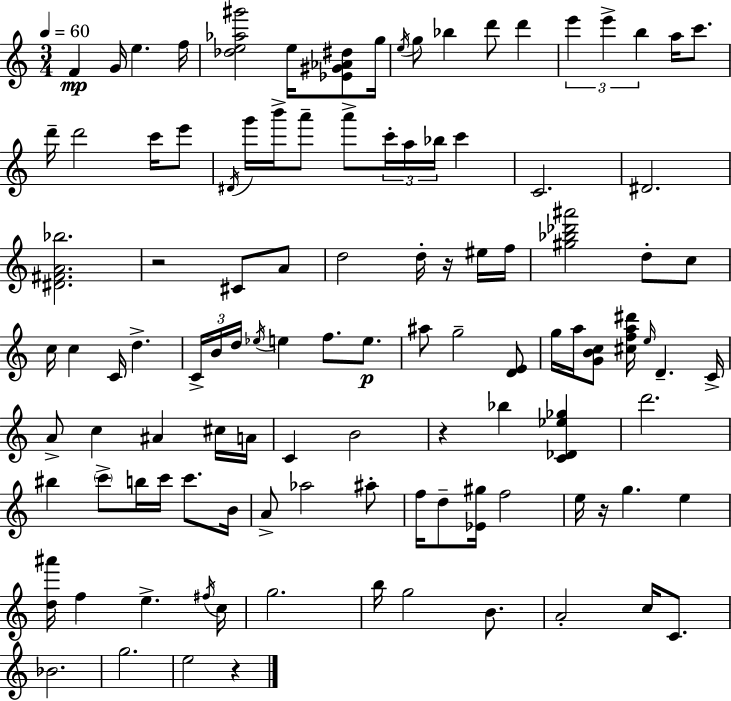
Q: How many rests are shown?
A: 5